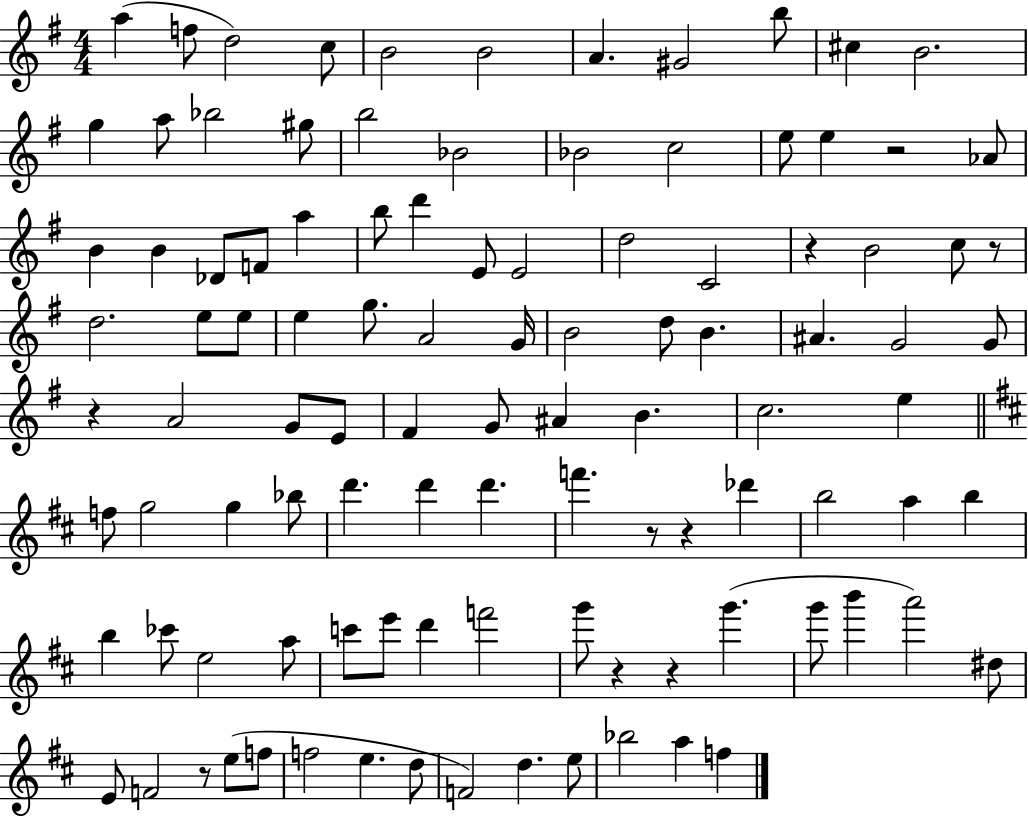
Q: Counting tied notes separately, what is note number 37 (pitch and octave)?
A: E5